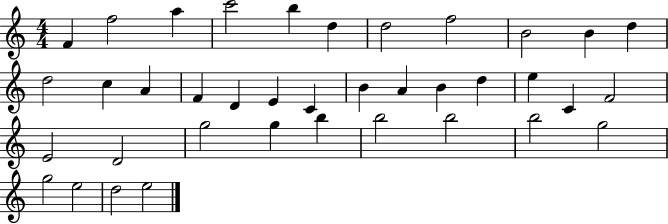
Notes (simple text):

F4/q F5/h A5/q C6/h B5/q D5/q D5/h F5/h B4/h B4/q D5/q D5/h C5/q A4/q F4/q D4/q E4/q C4/q B4/q A4/q B4/q D5/q E5/q C4/q F4/h E4/h D4/h G5/h G5/q B5/q B5/h B5/h B5/h G5/h G5/h E5/h D5/h E5/h